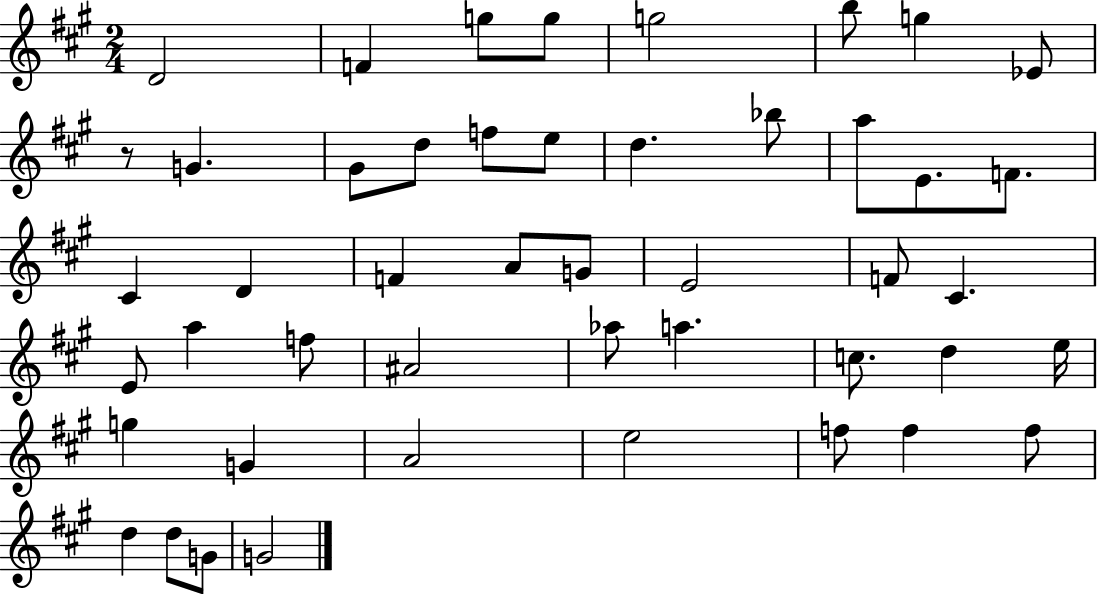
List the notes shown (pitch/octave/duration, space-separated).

D4/h F4/q G5/e G5/e G5/h B5/e G5/q Eb4/e R/e G4/q. G#4/e D5/e F5/e E5/e D5/q. Bb5/e A5/e E4/e. F4/e. C#4/q D4/q F4/q A4/e G4/e E4/h F4/e C#4/q. E4/e A5/q F5/e A#4/h Ab5/e A5/q. C5/e. D5/q E5/s G5/q G4/q A4/h E5/h F5/e F5/q F5/e D5/q D5/e G4/e G4/h